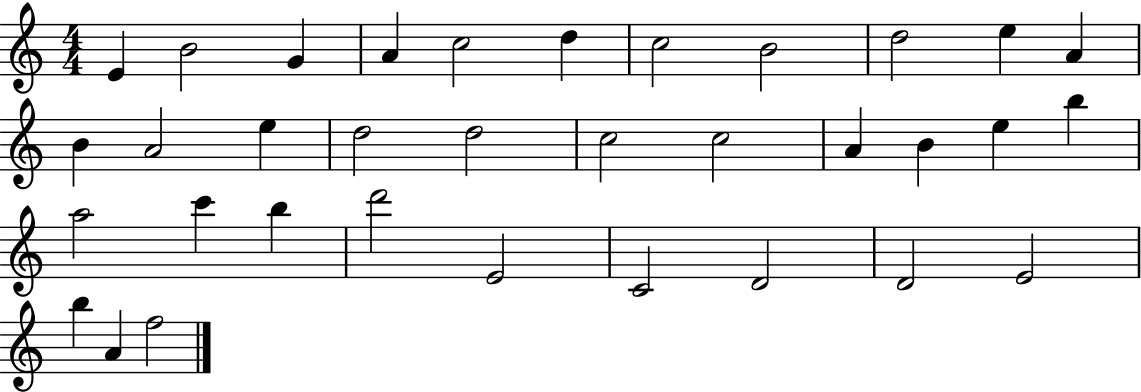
{
  \clef treble
  \numericTimeSignature
  \time 4/4
  \key c \major
  e'4 b'2 g'4 | a'4 c''2 d''4 | c''2 b'2 | d''2 e''4 a'4 | \break b'4 a'2 e''4 | d''2 d''2 | c''2 c''2 | a'4 b'4 e''4 b''4 | \break a''2 c'''4 b''4 | d'''2 e'2 | c'2 d'2 | d'2 e'2 | \break b''4 a'4 f''2 | \bar "|."
}